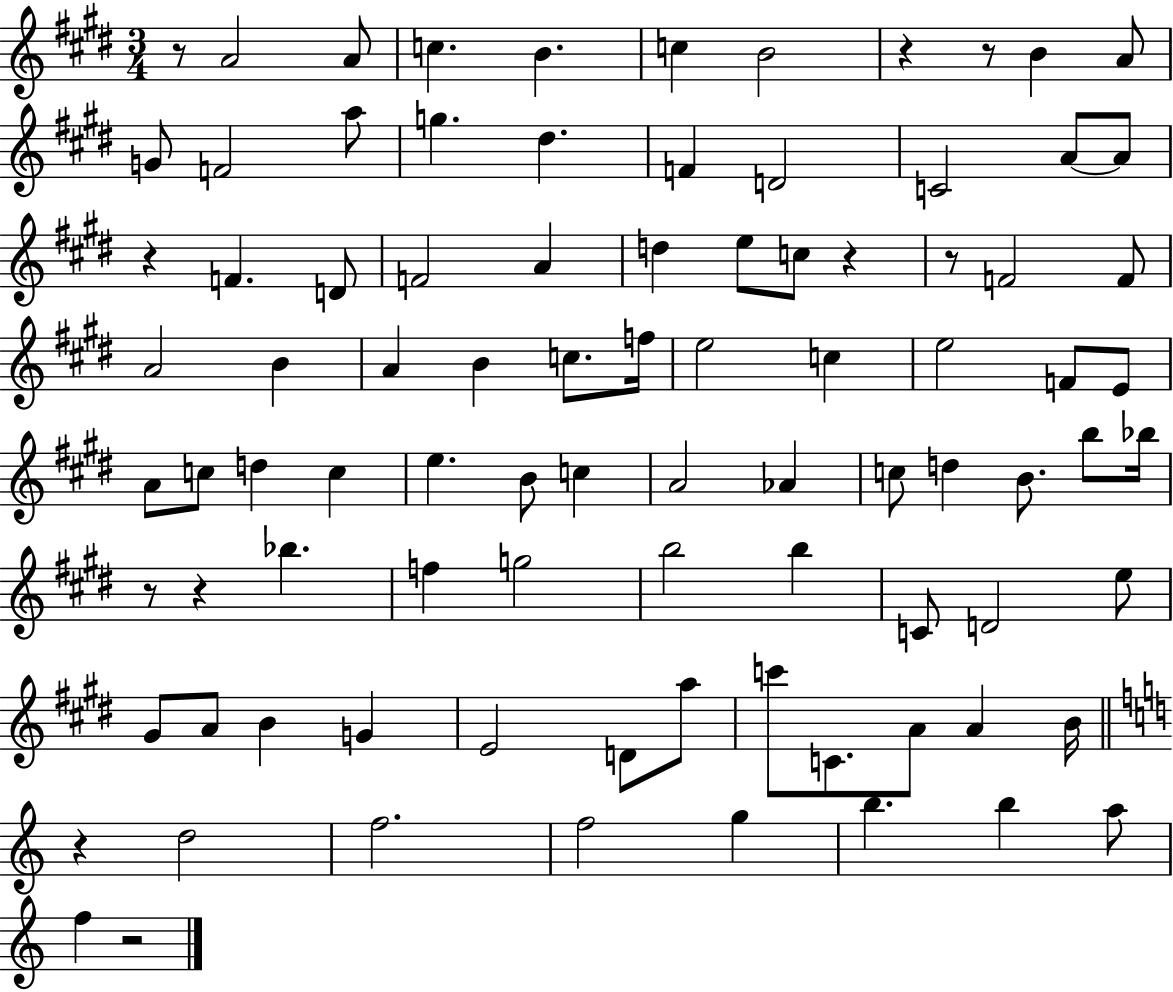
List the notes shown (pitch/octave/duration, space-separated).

R/e A4/h A4/e C5/q. B4/q. C5/q B4/h R/q R/e B4/q A4/e G4/e F4/h A5/e G5/q. D#5/q. F4/q D4/h C4/h A4/e A4/e R/q F4/q. D4/e F4/h A4/q D5/q E5/e C5/e R/q R/e F4/h F4/e A4/h B4/q A4/q B4/q C5/e. F5/s E5/h C5/q E5/h F4/e E4/e A4/e C5/e D5/q C5/q E5/q. B4/e C5/q A4/h Ab4/q C5/e D5/q B4/e. B5/e Bb5/s R/e R/q Bb5/q. F5/q G5/h B5/h B5/q C4/e D4/h E5/e G#4/e A4/e B4/q G4/q E4/h D4/e A5/e C6/e C4/e. A4/e A4/q B4/s R/q D5/h F5/h. F5/h G5/q B5/q. B5/q A5/e F5/q R/h